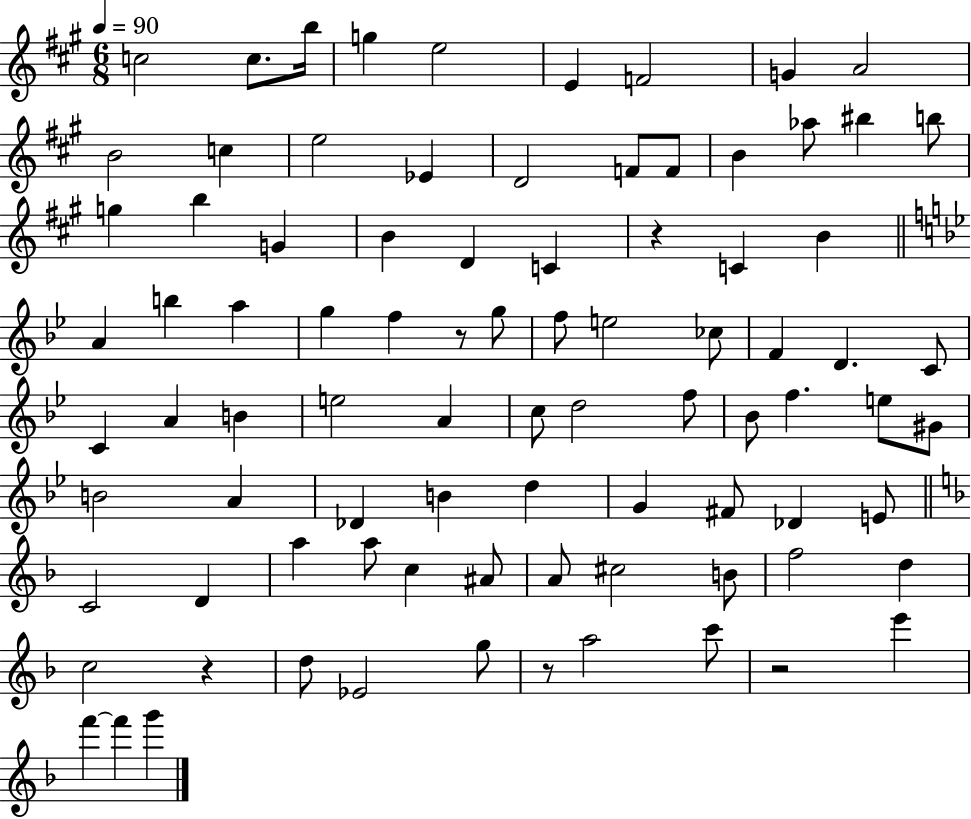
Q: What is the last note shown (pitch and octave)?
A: G6